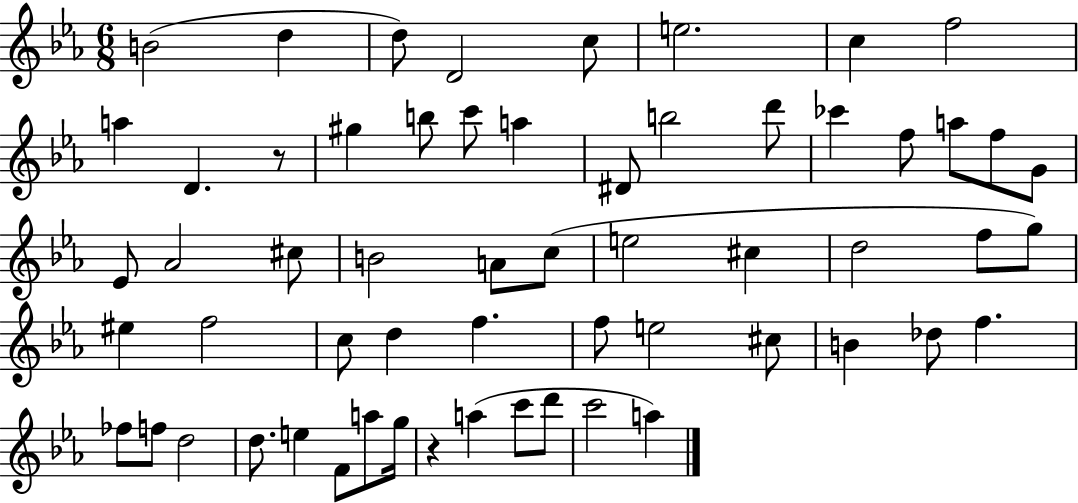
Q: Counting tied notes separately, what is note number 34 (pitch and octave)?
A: E#5